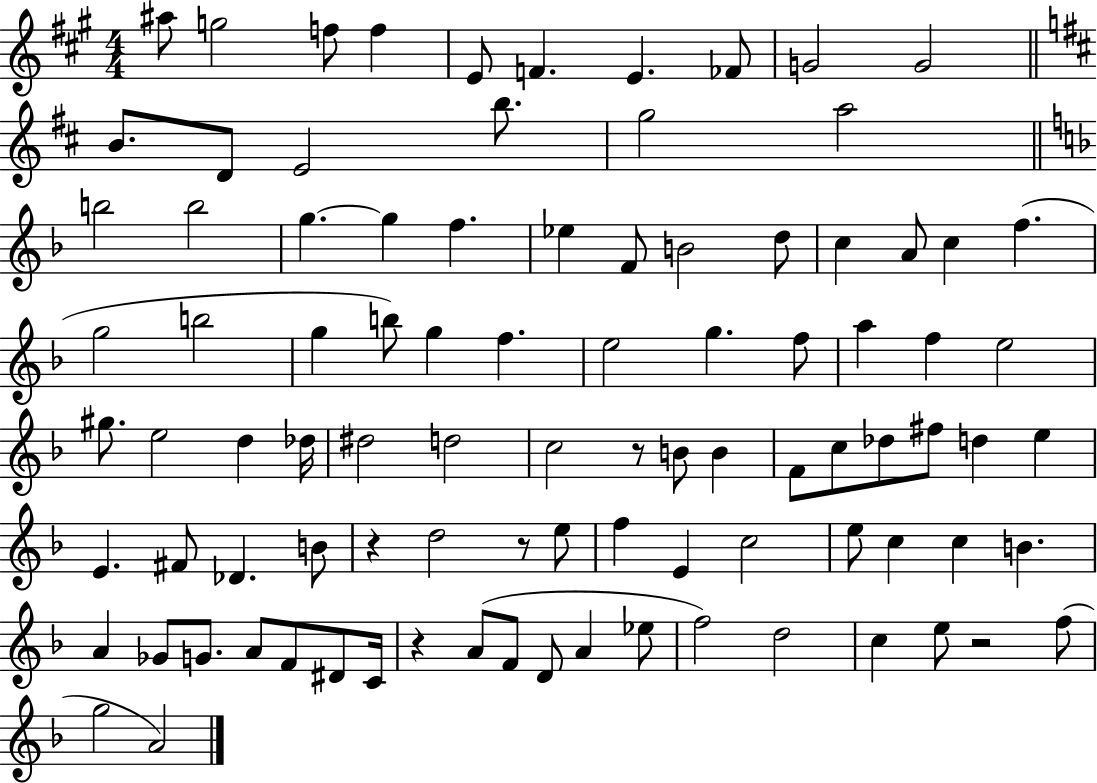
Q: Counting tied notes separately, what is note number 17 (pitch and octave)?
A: B5